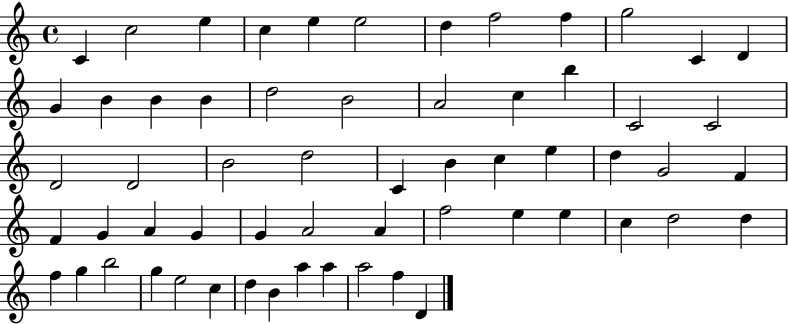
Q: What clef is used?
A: treble